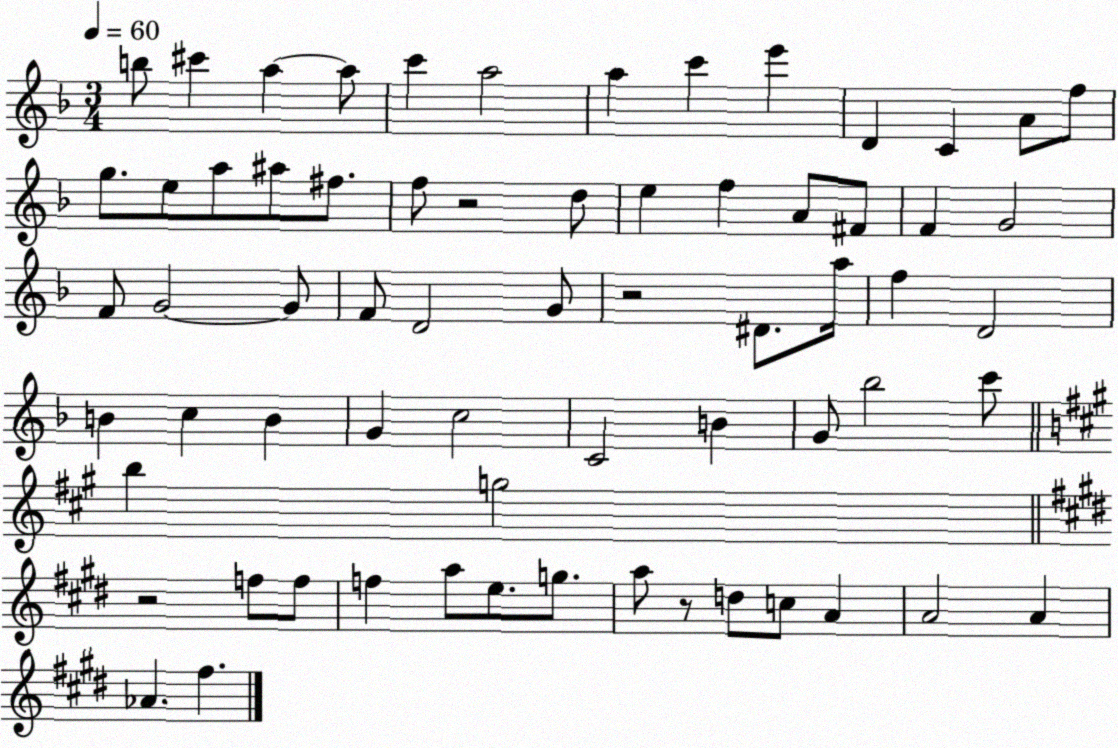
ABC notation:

X:1
T:
M:3/4
L:1/8
Q:1/4=60
K:F
=b ^c'2 a2- a | c'2 a4 | a2 c'2 e'2 | D2 C2 A f |
g3/2 e a ^a ^f3/2 | f z4 d | e2 f2 A ^F | F2 G4 |
F G4- G | F D4 G | z4 ^D3/2 a/2 | f2 D4 |
=B2 c2 =B2 | G2 c4 | C4 =B2 | G b4 c' ||
K:A
b2 =g4 ||
K:E
z4 =f =f | =f2 a e3/2 =g3/2 | a z =d =c A2 | A4 A2 |
_A3 f3 |]